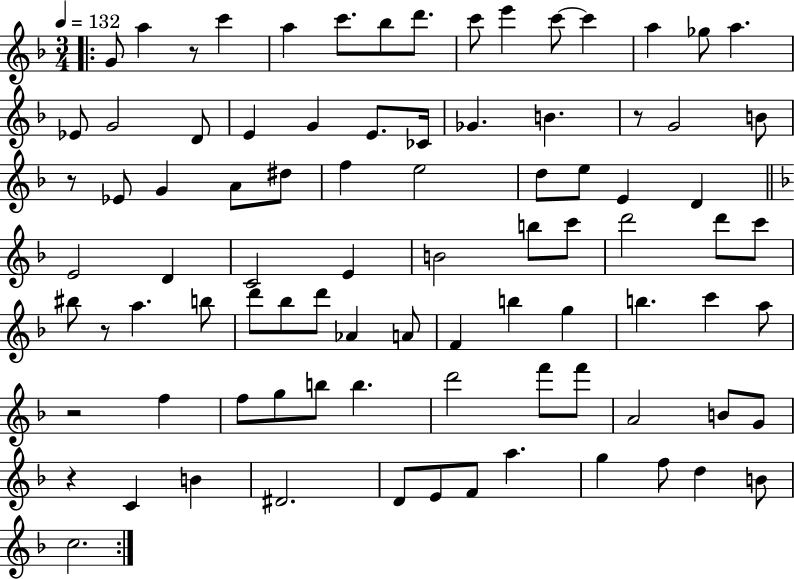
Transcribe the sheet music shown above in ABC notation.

X:1
T:
M:3/4
L:1/8
Q:1/4=132
K:F
|: G a2 z c'2 | a2 c'3/2 b d'3/2 | c' e'2 c'- c'2 | a2 _g a3 |
_E G4 D | E2 G2 E3/2 _C/2 | _G3 =B3 | z G4 =B |
z _E G2 A ^d | f2 e4 | d e E2 D2 ||
K:F
E4 D2 | C4 E2 | =B4 =b c' | d'4 d' c' |
^b z a3 =b | d' b d' _A2 =A | F2 =b2 g2 | =b3 c'2 a |
z4 f2 | f g =b =b3 | d'4 f' f' | A4 =B G |
z2 C2 =B2 | ^D6 | D E F a3 | g2 f d2 =B |
c6 :|